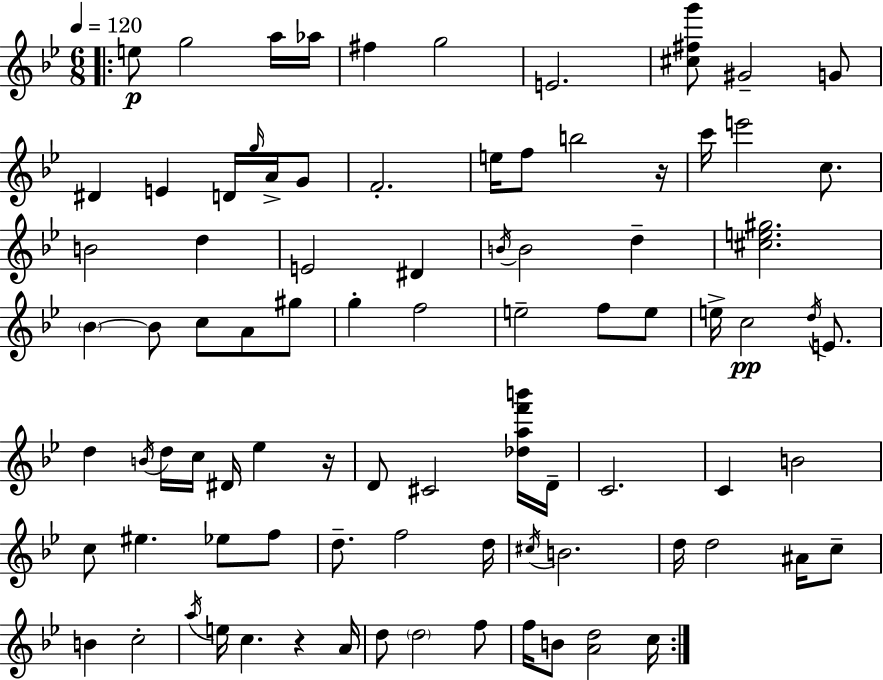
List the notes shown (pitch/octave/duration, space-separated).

E5/e G5/h A5/s Ab5/s F#5/q G5/h E4/h. [C#5,F#5,G6]/e G#4/h G4/e D#4/q E4/q D4/s {G5/s} A4/s G4/e F4/h. E5/s F5/e B5/h R/s C6/s E6/h C5/e. B4/h D5/q E4/h D#4/q {B4/s} B4/h D5/q [C#5,E5,G#5]/h. Bb4/q Bb4/e C5/e A4/e G#5/e G5/q F5/h E5/h F5/e E5/e E5/s C5/h {D5/s} E4/e. D5/q {B4/s} D5/s C5/s D#4/s Eb5/q R/s D4/e C#4/h [Db5,A5,F6,B6]/s D4/s C4/h. C4/q B4/h C5/e E#5/q. Eb5/e F5/e D5/e. F5/h D5/s {C#5/s} B4/h. D5/s D5/h A#4/s C5/e B4/q C5/h {A5/s} E5/s C5/q. R/q A4/s D5/e D5/h F5/e F5/s B4/e [A4,D5]/h C5/s